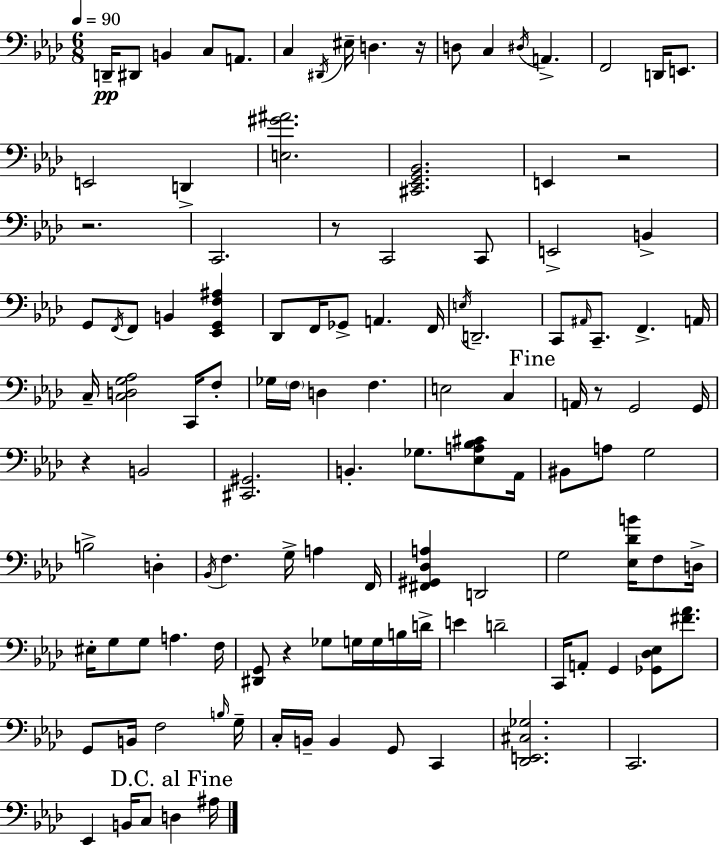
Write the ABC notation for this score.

X:1
T:
M:6/8
L:1/8
Q:1/4=90
K:Ab clef=bass
!pp!!tenuto!=D,,/2 ^D,, =B,,2 C, =A,,3/2 | C,2 {/^D,,/2} !tenuto!^E,/2 =D,3 z/2 | =D, C,2 {/^D,/2} !accent!=A,,3 | F,,4 =D,,/2 =E,,3/2 |
=E,,4 !accent!=D,,2 | [=E,^G^A]6 | [^C,,E,,G,,B,,]6 | =E,,2 z4 |
z6 | C,,6 | z C,,4 C,, | !accent!=E,,4 !accent!=B,,2 |
G,, {/F,,/2} F,, =B,,2 [E,,G,,F,^A,]2 | D,, F,,/2 !accent!_G,, =A,,3 F,,/2 | {/=E,/2} !tenuto!=D,,6 | C,, {^A,,/2} !tenuto!C,,3/2 !accent!F,,3 =A,,/2 |
!tenuto!C,/2 [C,=D,G,A,]4 C,,/2 .F, | _G,/2 F,/2 =D,2 F,3 | =E,4 C,2 "^Fine"| =A,,/2 z G,,4 G,,/2 |
z2 =B,,4 | [^C,,^G,,]6 | .=B,,3 _G,3/2 [E,=A,_B,^C] _A,,/2 | ^B,, =A, G,4 |
!accent!=B,4 .=D,2 | {/B,,/2} F,3 !accent!G,/2 =A,2 F,,/2 | [^F,,^G,,D,=A,]2 =D,,4 | G,4 [E,D=B]/2 F, !accent!=D,/2 |
.^E,/2 G, G, =A,3 F,/2 | [^D,,G,,] z2 _G, =G,/2 =G,/2 =B,/2 !accent!=D/2 | =E2 !tenuto!=D4 | C,,/2 .=A,, G,,2 [_G,,D,E,] [^F_A]3/2 |
G,, =B,,/2 F,4 {=B,/2} !tenuto!G,/2 | .C,/2 !tenuto!=B,,/2 =B,,2 G,, C,,2 | [D,,=E,,^C,_G,]6 | C,,6 |
E,,2 =B,,/2 C, =D,2 ^A,/2 "^D.C. al Fine"|]